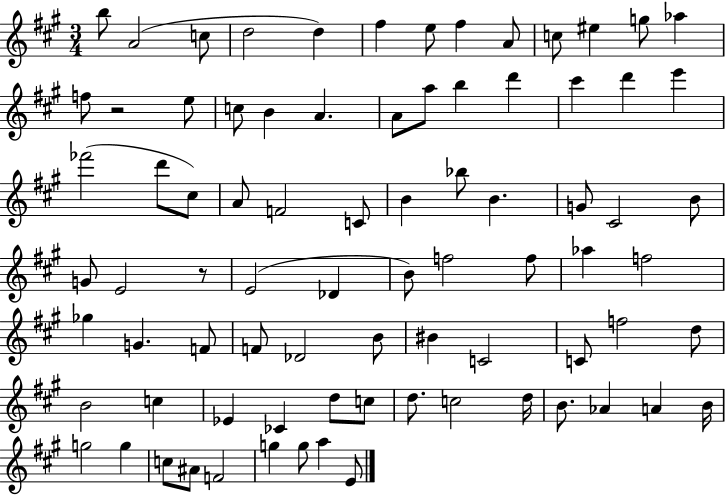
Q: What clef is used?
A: treble